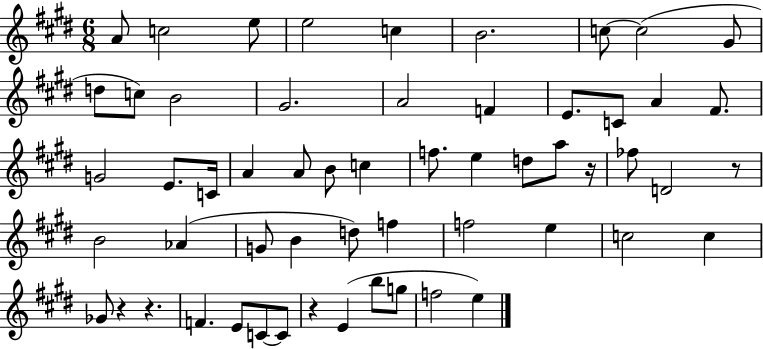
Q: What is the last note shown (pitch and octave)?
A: E5